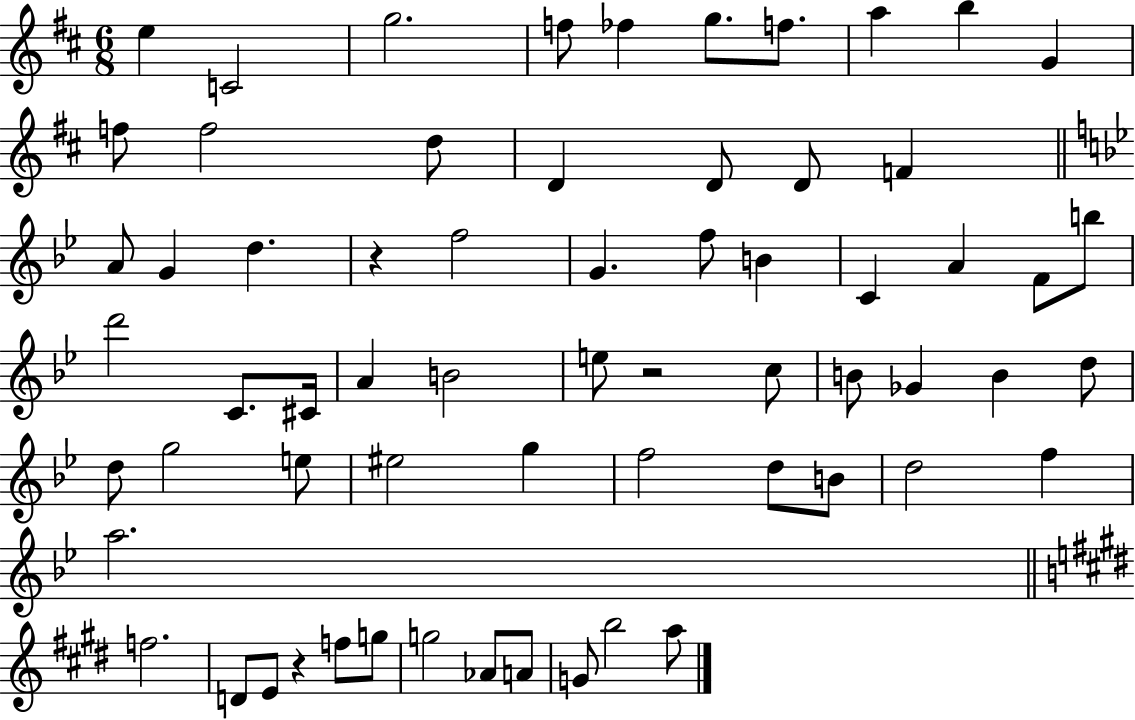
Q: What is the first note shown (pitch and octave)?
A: E5